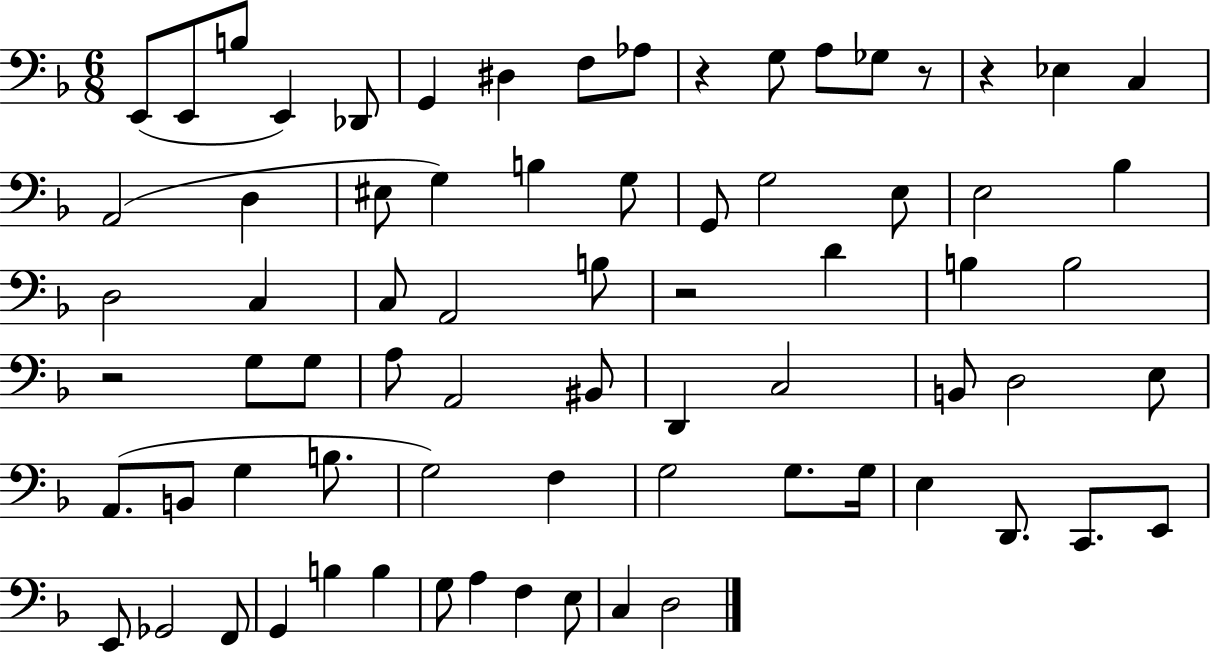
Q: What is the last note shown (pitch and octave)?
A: D3